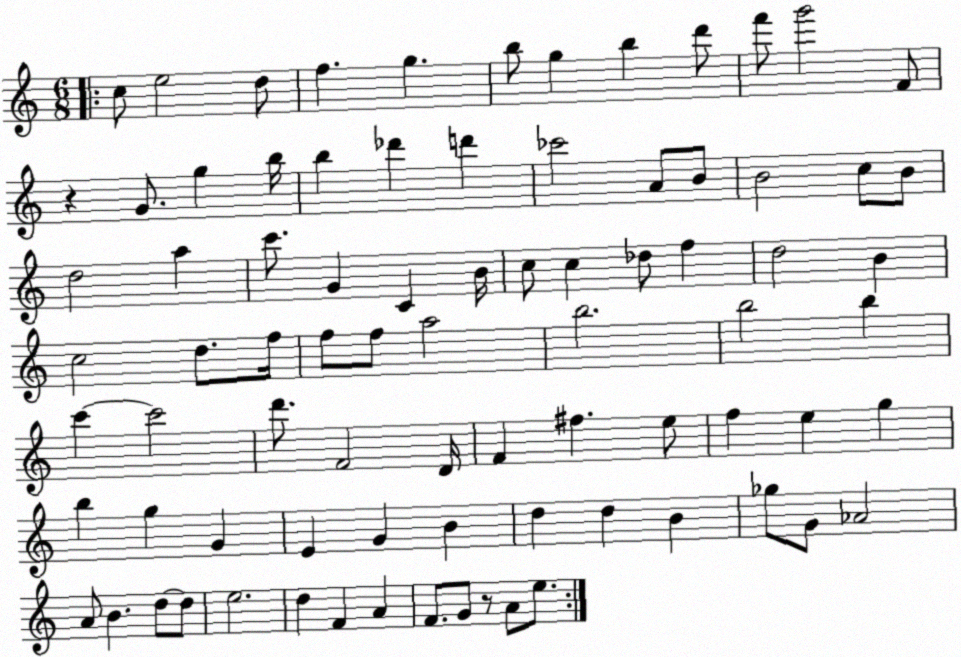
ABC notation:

X:1
T:
M:6/8
L:1/8
K:C
|: c e4 d | f3 g3 | b g2 b2 d' | f' g'4 F |
z2 G3/2 g2 b/2 | b2 _d'2 =d'2 | _c'4 A B | B4 c B |
d4 a2 | c'3/2 G2 C2 B/2 | c c2 _d f2 | d4 B2 |
c4 d3/2 f/2 | f f a4 | b6 | b4 b2 |
c'2- c'4 | d'3/2 F4 D/2 | F2 ^f3 e | f2 e2 g2 |
b2 g2 G2 | E2 G2 B2 | d2 d2 B2 | _g =G _A4 |
A B3 d- d | e6 | d2 F2 A2 | F3/2 G z A e3/2 :|